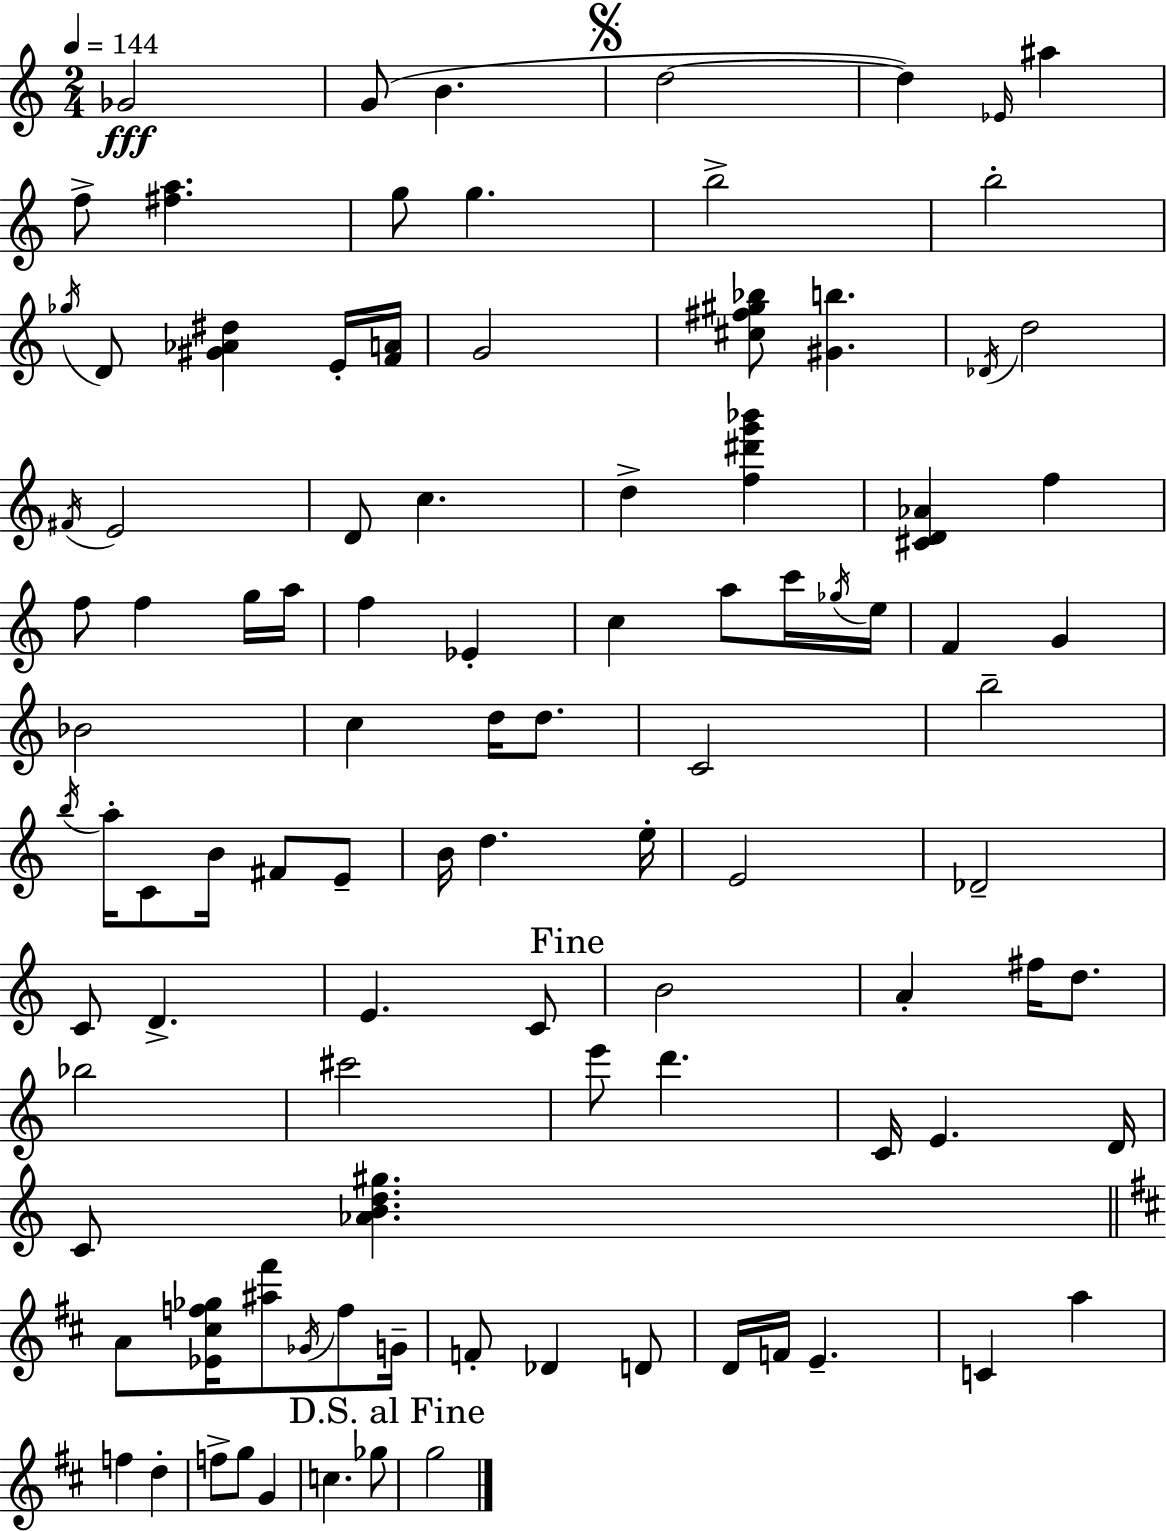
Gb4/h G4/e B4/q. D5/h D5/q {Eb4/s} A#5/q F5/e [F#5,A5]/q. G5/e G5/q. B5/h B5/h {Gb5/s} D4/e [G#4,Ab4,D#5]/q E4/s [F4,A4]/s G4/h [C#5,F#5,G#5,Bb5]/e [G#4,B5]/q. {Db4/s} D5/h {F#4/s} E4/h D4/e C5/q. D5/q [F5,D#6,G6,Bb6]/q [C#4,D4,Ab4]/q F5/q F5/e F5/q G5/s A5/s F5/q Eb4/q C5/q A5/e C6/s {Gb5/s} E5/s F4/q G4/q Bb4/h C5/q D5/s D5/e. C4/h B5/h {B5/s} A5/s C4/e B4/s F#4/e E4/e B4/s D5/q. E5/s E4/h Db4/h C4/e D4/q. E4/q. C4/e B4/h A4/q F#5/s D5/e. Bb5/h C#6/h E6/e D6/q. C4/s E4/q. D4/s C4/e [Ab4,B4,D5,G#5]/q. A4/e [Eb4,C#5,F5,Gb5]/s [A#5,F#6]/e {Gb4/s} F5/e G4/s F4/e Db4/q D4/e D4/s F4/s E4/q. C4/q A5/q F5/q D5/q F5/e G5/e G4/q C5/q. Gb5/e G5/h